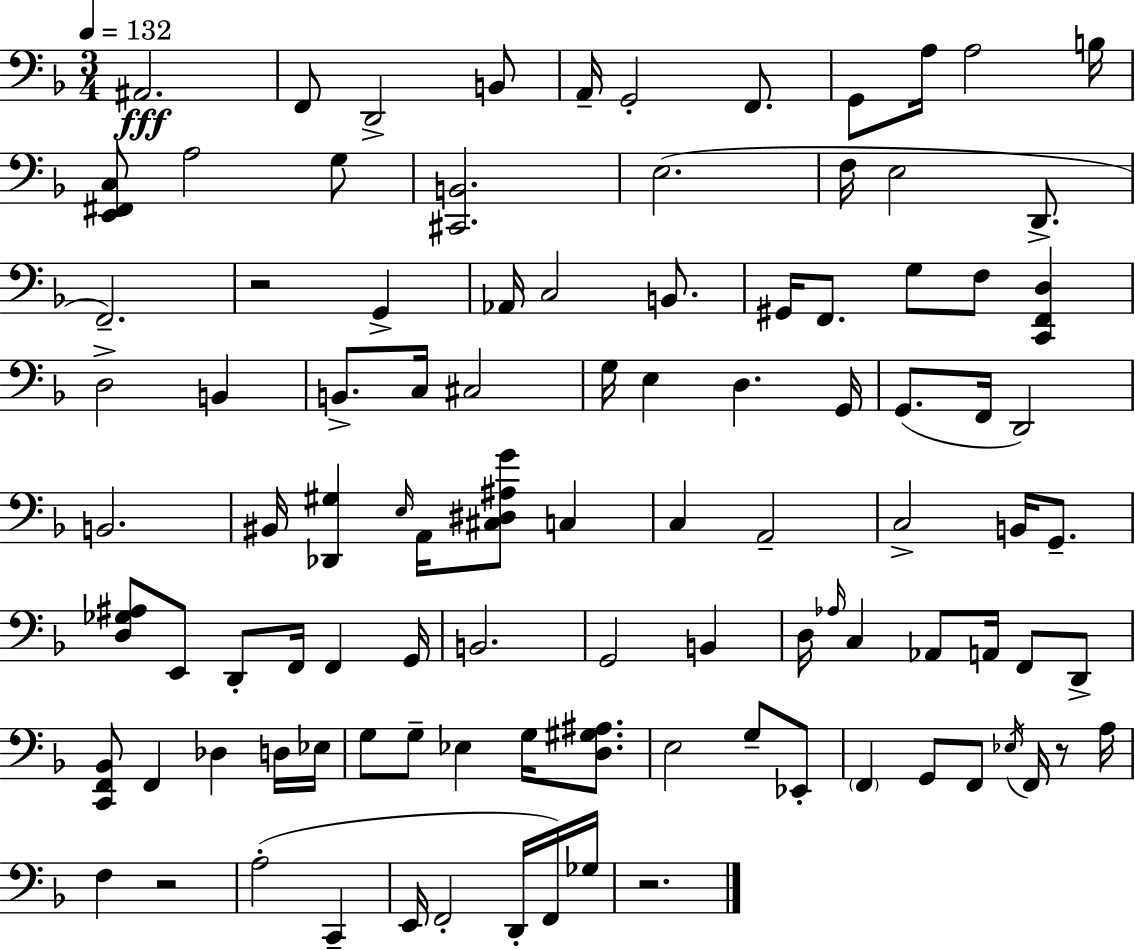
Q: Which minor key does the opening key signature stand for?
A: D minor